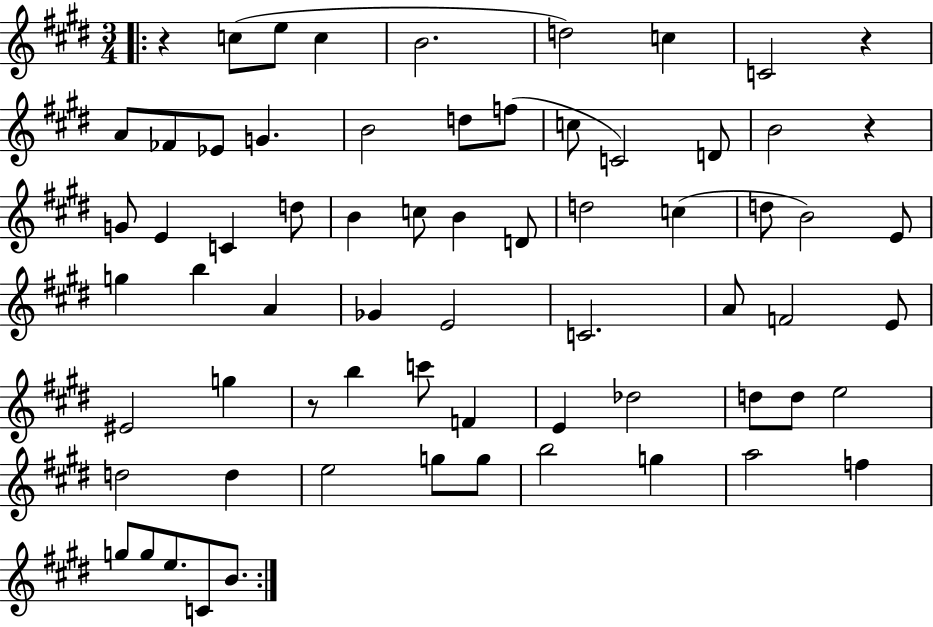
X:1
T:
M:3/4
L:1/8
K:E
|: z2 (=c e =c2 | B6 | =d4) =c2 | =C4 z2 |
A _F _E =G3 | B4 =d (=f | =c =C4) =D | B4 z2 |
=G E2 =C2 =d | B2 =c B2 =D | =d4 (=c2 | =d B4) E |
=g2 b2 A2 | _G2 E4 | =C6 | A =F4 E |
^E4 =g2 | z b2 =c' =F2 | E2 _d4 | =d =d e4 |
=d4 =d2 | e4 =g =g | b4 =g2 | a4 =f2 |
=g =g e3/2 =C B3/2 :|